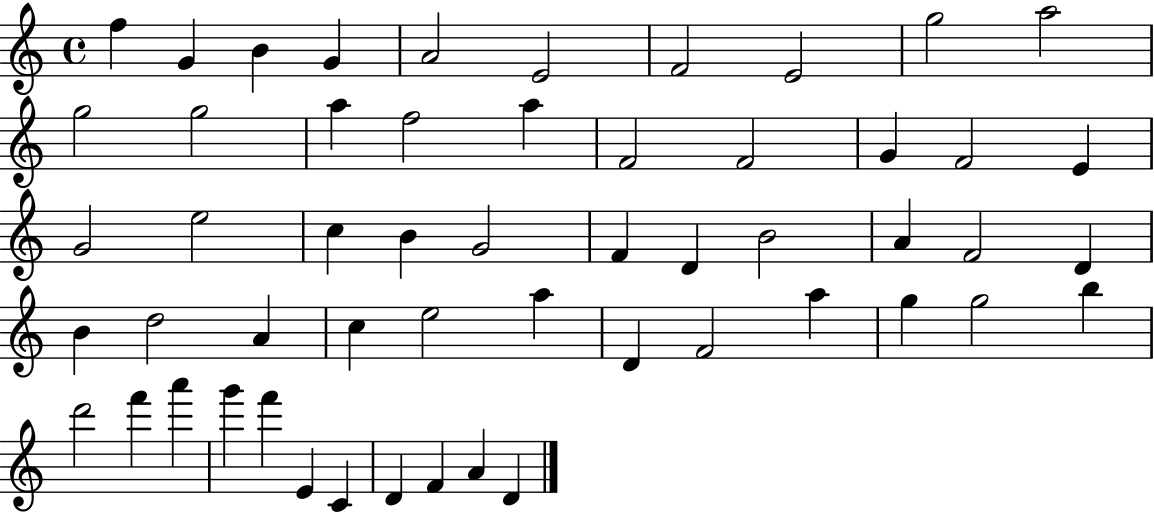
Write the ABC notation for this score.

X:1
T:
M:C
L:1/8
K:C
f2 G2 B2 G2 | A4 E4 | F4 E4 | g4 a4 |
g4 g4 | a2 f4 a2 | F4 F4 | G2 F4 E2 |
G4 e4 | c2 B2 G4 | F2 D2 B4 | A2 F4 D2 |
B2 d4 A2 | c2 e4 a2 | D2 F4 a2 | g2 g4 b2 |
d'4 f'2 a'2 | g'2 f'2 E2 C2 | D2 F2 A2 D2 |]